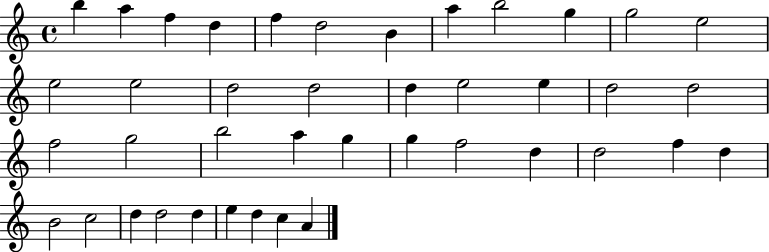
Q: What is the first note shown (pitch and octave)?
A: B5